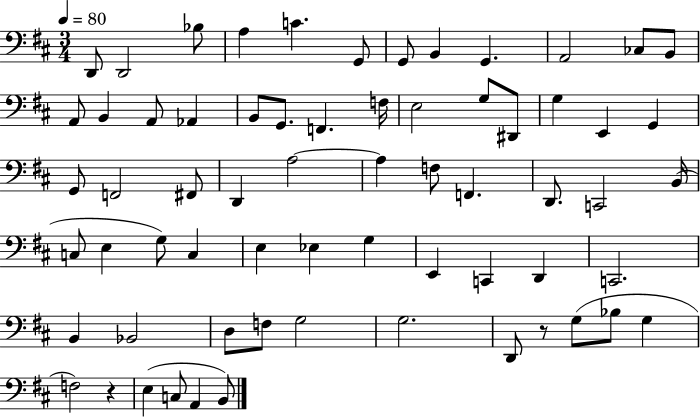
D2/e D2/h Bb3/e A3/q C4/q. G2/e G2/e B2/q G2/q. A2/h Cb3/e B2/e A2/e B2/q A2/e Ab2/q B2/e G2/e. F2/q. F3/s E3/h G3/e D#2/e G3/q E2/q G2/q G2/e F2/h F#2/e D2/q A3/h A3/q F3/e F2/q. D2/e. C2/h B2/s C3/e E3/q G3/e C3/q E3/q Eb3/q G3/q E2/q C2/q D2/q C2/h. B2/q Bb2/h D3/e F3/e G3/h G3/h. D2/e R/e G3/e Bb3/e G3/q F3/h R/q E3/q C3/e A2/q B2/e